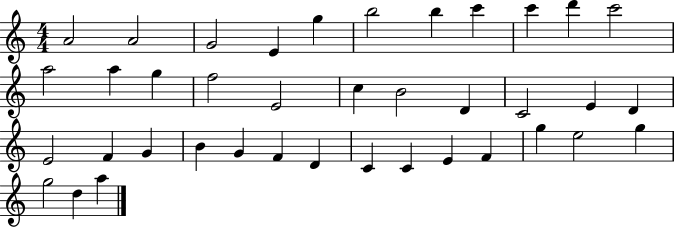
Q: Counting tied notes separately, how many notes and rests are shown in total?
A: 39